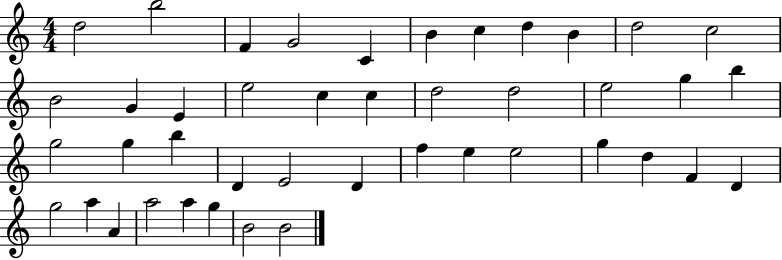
D5/h B5/h F4/q G4/h C4/q B4/q C5/q D5/q B4/q D5/h C5/h B4/h G4/q E4/q E5/h C5/q C5/q D5/h D5/h E5/h G5/q B5/q G5/h G5/q B5/q D4/q E4/h D4/q F5/q E5/q E5/h G5/q D5/q F4/q D4/q G5/h A5/q A4/q A5/h A5/q G5/q B4/h B4/h